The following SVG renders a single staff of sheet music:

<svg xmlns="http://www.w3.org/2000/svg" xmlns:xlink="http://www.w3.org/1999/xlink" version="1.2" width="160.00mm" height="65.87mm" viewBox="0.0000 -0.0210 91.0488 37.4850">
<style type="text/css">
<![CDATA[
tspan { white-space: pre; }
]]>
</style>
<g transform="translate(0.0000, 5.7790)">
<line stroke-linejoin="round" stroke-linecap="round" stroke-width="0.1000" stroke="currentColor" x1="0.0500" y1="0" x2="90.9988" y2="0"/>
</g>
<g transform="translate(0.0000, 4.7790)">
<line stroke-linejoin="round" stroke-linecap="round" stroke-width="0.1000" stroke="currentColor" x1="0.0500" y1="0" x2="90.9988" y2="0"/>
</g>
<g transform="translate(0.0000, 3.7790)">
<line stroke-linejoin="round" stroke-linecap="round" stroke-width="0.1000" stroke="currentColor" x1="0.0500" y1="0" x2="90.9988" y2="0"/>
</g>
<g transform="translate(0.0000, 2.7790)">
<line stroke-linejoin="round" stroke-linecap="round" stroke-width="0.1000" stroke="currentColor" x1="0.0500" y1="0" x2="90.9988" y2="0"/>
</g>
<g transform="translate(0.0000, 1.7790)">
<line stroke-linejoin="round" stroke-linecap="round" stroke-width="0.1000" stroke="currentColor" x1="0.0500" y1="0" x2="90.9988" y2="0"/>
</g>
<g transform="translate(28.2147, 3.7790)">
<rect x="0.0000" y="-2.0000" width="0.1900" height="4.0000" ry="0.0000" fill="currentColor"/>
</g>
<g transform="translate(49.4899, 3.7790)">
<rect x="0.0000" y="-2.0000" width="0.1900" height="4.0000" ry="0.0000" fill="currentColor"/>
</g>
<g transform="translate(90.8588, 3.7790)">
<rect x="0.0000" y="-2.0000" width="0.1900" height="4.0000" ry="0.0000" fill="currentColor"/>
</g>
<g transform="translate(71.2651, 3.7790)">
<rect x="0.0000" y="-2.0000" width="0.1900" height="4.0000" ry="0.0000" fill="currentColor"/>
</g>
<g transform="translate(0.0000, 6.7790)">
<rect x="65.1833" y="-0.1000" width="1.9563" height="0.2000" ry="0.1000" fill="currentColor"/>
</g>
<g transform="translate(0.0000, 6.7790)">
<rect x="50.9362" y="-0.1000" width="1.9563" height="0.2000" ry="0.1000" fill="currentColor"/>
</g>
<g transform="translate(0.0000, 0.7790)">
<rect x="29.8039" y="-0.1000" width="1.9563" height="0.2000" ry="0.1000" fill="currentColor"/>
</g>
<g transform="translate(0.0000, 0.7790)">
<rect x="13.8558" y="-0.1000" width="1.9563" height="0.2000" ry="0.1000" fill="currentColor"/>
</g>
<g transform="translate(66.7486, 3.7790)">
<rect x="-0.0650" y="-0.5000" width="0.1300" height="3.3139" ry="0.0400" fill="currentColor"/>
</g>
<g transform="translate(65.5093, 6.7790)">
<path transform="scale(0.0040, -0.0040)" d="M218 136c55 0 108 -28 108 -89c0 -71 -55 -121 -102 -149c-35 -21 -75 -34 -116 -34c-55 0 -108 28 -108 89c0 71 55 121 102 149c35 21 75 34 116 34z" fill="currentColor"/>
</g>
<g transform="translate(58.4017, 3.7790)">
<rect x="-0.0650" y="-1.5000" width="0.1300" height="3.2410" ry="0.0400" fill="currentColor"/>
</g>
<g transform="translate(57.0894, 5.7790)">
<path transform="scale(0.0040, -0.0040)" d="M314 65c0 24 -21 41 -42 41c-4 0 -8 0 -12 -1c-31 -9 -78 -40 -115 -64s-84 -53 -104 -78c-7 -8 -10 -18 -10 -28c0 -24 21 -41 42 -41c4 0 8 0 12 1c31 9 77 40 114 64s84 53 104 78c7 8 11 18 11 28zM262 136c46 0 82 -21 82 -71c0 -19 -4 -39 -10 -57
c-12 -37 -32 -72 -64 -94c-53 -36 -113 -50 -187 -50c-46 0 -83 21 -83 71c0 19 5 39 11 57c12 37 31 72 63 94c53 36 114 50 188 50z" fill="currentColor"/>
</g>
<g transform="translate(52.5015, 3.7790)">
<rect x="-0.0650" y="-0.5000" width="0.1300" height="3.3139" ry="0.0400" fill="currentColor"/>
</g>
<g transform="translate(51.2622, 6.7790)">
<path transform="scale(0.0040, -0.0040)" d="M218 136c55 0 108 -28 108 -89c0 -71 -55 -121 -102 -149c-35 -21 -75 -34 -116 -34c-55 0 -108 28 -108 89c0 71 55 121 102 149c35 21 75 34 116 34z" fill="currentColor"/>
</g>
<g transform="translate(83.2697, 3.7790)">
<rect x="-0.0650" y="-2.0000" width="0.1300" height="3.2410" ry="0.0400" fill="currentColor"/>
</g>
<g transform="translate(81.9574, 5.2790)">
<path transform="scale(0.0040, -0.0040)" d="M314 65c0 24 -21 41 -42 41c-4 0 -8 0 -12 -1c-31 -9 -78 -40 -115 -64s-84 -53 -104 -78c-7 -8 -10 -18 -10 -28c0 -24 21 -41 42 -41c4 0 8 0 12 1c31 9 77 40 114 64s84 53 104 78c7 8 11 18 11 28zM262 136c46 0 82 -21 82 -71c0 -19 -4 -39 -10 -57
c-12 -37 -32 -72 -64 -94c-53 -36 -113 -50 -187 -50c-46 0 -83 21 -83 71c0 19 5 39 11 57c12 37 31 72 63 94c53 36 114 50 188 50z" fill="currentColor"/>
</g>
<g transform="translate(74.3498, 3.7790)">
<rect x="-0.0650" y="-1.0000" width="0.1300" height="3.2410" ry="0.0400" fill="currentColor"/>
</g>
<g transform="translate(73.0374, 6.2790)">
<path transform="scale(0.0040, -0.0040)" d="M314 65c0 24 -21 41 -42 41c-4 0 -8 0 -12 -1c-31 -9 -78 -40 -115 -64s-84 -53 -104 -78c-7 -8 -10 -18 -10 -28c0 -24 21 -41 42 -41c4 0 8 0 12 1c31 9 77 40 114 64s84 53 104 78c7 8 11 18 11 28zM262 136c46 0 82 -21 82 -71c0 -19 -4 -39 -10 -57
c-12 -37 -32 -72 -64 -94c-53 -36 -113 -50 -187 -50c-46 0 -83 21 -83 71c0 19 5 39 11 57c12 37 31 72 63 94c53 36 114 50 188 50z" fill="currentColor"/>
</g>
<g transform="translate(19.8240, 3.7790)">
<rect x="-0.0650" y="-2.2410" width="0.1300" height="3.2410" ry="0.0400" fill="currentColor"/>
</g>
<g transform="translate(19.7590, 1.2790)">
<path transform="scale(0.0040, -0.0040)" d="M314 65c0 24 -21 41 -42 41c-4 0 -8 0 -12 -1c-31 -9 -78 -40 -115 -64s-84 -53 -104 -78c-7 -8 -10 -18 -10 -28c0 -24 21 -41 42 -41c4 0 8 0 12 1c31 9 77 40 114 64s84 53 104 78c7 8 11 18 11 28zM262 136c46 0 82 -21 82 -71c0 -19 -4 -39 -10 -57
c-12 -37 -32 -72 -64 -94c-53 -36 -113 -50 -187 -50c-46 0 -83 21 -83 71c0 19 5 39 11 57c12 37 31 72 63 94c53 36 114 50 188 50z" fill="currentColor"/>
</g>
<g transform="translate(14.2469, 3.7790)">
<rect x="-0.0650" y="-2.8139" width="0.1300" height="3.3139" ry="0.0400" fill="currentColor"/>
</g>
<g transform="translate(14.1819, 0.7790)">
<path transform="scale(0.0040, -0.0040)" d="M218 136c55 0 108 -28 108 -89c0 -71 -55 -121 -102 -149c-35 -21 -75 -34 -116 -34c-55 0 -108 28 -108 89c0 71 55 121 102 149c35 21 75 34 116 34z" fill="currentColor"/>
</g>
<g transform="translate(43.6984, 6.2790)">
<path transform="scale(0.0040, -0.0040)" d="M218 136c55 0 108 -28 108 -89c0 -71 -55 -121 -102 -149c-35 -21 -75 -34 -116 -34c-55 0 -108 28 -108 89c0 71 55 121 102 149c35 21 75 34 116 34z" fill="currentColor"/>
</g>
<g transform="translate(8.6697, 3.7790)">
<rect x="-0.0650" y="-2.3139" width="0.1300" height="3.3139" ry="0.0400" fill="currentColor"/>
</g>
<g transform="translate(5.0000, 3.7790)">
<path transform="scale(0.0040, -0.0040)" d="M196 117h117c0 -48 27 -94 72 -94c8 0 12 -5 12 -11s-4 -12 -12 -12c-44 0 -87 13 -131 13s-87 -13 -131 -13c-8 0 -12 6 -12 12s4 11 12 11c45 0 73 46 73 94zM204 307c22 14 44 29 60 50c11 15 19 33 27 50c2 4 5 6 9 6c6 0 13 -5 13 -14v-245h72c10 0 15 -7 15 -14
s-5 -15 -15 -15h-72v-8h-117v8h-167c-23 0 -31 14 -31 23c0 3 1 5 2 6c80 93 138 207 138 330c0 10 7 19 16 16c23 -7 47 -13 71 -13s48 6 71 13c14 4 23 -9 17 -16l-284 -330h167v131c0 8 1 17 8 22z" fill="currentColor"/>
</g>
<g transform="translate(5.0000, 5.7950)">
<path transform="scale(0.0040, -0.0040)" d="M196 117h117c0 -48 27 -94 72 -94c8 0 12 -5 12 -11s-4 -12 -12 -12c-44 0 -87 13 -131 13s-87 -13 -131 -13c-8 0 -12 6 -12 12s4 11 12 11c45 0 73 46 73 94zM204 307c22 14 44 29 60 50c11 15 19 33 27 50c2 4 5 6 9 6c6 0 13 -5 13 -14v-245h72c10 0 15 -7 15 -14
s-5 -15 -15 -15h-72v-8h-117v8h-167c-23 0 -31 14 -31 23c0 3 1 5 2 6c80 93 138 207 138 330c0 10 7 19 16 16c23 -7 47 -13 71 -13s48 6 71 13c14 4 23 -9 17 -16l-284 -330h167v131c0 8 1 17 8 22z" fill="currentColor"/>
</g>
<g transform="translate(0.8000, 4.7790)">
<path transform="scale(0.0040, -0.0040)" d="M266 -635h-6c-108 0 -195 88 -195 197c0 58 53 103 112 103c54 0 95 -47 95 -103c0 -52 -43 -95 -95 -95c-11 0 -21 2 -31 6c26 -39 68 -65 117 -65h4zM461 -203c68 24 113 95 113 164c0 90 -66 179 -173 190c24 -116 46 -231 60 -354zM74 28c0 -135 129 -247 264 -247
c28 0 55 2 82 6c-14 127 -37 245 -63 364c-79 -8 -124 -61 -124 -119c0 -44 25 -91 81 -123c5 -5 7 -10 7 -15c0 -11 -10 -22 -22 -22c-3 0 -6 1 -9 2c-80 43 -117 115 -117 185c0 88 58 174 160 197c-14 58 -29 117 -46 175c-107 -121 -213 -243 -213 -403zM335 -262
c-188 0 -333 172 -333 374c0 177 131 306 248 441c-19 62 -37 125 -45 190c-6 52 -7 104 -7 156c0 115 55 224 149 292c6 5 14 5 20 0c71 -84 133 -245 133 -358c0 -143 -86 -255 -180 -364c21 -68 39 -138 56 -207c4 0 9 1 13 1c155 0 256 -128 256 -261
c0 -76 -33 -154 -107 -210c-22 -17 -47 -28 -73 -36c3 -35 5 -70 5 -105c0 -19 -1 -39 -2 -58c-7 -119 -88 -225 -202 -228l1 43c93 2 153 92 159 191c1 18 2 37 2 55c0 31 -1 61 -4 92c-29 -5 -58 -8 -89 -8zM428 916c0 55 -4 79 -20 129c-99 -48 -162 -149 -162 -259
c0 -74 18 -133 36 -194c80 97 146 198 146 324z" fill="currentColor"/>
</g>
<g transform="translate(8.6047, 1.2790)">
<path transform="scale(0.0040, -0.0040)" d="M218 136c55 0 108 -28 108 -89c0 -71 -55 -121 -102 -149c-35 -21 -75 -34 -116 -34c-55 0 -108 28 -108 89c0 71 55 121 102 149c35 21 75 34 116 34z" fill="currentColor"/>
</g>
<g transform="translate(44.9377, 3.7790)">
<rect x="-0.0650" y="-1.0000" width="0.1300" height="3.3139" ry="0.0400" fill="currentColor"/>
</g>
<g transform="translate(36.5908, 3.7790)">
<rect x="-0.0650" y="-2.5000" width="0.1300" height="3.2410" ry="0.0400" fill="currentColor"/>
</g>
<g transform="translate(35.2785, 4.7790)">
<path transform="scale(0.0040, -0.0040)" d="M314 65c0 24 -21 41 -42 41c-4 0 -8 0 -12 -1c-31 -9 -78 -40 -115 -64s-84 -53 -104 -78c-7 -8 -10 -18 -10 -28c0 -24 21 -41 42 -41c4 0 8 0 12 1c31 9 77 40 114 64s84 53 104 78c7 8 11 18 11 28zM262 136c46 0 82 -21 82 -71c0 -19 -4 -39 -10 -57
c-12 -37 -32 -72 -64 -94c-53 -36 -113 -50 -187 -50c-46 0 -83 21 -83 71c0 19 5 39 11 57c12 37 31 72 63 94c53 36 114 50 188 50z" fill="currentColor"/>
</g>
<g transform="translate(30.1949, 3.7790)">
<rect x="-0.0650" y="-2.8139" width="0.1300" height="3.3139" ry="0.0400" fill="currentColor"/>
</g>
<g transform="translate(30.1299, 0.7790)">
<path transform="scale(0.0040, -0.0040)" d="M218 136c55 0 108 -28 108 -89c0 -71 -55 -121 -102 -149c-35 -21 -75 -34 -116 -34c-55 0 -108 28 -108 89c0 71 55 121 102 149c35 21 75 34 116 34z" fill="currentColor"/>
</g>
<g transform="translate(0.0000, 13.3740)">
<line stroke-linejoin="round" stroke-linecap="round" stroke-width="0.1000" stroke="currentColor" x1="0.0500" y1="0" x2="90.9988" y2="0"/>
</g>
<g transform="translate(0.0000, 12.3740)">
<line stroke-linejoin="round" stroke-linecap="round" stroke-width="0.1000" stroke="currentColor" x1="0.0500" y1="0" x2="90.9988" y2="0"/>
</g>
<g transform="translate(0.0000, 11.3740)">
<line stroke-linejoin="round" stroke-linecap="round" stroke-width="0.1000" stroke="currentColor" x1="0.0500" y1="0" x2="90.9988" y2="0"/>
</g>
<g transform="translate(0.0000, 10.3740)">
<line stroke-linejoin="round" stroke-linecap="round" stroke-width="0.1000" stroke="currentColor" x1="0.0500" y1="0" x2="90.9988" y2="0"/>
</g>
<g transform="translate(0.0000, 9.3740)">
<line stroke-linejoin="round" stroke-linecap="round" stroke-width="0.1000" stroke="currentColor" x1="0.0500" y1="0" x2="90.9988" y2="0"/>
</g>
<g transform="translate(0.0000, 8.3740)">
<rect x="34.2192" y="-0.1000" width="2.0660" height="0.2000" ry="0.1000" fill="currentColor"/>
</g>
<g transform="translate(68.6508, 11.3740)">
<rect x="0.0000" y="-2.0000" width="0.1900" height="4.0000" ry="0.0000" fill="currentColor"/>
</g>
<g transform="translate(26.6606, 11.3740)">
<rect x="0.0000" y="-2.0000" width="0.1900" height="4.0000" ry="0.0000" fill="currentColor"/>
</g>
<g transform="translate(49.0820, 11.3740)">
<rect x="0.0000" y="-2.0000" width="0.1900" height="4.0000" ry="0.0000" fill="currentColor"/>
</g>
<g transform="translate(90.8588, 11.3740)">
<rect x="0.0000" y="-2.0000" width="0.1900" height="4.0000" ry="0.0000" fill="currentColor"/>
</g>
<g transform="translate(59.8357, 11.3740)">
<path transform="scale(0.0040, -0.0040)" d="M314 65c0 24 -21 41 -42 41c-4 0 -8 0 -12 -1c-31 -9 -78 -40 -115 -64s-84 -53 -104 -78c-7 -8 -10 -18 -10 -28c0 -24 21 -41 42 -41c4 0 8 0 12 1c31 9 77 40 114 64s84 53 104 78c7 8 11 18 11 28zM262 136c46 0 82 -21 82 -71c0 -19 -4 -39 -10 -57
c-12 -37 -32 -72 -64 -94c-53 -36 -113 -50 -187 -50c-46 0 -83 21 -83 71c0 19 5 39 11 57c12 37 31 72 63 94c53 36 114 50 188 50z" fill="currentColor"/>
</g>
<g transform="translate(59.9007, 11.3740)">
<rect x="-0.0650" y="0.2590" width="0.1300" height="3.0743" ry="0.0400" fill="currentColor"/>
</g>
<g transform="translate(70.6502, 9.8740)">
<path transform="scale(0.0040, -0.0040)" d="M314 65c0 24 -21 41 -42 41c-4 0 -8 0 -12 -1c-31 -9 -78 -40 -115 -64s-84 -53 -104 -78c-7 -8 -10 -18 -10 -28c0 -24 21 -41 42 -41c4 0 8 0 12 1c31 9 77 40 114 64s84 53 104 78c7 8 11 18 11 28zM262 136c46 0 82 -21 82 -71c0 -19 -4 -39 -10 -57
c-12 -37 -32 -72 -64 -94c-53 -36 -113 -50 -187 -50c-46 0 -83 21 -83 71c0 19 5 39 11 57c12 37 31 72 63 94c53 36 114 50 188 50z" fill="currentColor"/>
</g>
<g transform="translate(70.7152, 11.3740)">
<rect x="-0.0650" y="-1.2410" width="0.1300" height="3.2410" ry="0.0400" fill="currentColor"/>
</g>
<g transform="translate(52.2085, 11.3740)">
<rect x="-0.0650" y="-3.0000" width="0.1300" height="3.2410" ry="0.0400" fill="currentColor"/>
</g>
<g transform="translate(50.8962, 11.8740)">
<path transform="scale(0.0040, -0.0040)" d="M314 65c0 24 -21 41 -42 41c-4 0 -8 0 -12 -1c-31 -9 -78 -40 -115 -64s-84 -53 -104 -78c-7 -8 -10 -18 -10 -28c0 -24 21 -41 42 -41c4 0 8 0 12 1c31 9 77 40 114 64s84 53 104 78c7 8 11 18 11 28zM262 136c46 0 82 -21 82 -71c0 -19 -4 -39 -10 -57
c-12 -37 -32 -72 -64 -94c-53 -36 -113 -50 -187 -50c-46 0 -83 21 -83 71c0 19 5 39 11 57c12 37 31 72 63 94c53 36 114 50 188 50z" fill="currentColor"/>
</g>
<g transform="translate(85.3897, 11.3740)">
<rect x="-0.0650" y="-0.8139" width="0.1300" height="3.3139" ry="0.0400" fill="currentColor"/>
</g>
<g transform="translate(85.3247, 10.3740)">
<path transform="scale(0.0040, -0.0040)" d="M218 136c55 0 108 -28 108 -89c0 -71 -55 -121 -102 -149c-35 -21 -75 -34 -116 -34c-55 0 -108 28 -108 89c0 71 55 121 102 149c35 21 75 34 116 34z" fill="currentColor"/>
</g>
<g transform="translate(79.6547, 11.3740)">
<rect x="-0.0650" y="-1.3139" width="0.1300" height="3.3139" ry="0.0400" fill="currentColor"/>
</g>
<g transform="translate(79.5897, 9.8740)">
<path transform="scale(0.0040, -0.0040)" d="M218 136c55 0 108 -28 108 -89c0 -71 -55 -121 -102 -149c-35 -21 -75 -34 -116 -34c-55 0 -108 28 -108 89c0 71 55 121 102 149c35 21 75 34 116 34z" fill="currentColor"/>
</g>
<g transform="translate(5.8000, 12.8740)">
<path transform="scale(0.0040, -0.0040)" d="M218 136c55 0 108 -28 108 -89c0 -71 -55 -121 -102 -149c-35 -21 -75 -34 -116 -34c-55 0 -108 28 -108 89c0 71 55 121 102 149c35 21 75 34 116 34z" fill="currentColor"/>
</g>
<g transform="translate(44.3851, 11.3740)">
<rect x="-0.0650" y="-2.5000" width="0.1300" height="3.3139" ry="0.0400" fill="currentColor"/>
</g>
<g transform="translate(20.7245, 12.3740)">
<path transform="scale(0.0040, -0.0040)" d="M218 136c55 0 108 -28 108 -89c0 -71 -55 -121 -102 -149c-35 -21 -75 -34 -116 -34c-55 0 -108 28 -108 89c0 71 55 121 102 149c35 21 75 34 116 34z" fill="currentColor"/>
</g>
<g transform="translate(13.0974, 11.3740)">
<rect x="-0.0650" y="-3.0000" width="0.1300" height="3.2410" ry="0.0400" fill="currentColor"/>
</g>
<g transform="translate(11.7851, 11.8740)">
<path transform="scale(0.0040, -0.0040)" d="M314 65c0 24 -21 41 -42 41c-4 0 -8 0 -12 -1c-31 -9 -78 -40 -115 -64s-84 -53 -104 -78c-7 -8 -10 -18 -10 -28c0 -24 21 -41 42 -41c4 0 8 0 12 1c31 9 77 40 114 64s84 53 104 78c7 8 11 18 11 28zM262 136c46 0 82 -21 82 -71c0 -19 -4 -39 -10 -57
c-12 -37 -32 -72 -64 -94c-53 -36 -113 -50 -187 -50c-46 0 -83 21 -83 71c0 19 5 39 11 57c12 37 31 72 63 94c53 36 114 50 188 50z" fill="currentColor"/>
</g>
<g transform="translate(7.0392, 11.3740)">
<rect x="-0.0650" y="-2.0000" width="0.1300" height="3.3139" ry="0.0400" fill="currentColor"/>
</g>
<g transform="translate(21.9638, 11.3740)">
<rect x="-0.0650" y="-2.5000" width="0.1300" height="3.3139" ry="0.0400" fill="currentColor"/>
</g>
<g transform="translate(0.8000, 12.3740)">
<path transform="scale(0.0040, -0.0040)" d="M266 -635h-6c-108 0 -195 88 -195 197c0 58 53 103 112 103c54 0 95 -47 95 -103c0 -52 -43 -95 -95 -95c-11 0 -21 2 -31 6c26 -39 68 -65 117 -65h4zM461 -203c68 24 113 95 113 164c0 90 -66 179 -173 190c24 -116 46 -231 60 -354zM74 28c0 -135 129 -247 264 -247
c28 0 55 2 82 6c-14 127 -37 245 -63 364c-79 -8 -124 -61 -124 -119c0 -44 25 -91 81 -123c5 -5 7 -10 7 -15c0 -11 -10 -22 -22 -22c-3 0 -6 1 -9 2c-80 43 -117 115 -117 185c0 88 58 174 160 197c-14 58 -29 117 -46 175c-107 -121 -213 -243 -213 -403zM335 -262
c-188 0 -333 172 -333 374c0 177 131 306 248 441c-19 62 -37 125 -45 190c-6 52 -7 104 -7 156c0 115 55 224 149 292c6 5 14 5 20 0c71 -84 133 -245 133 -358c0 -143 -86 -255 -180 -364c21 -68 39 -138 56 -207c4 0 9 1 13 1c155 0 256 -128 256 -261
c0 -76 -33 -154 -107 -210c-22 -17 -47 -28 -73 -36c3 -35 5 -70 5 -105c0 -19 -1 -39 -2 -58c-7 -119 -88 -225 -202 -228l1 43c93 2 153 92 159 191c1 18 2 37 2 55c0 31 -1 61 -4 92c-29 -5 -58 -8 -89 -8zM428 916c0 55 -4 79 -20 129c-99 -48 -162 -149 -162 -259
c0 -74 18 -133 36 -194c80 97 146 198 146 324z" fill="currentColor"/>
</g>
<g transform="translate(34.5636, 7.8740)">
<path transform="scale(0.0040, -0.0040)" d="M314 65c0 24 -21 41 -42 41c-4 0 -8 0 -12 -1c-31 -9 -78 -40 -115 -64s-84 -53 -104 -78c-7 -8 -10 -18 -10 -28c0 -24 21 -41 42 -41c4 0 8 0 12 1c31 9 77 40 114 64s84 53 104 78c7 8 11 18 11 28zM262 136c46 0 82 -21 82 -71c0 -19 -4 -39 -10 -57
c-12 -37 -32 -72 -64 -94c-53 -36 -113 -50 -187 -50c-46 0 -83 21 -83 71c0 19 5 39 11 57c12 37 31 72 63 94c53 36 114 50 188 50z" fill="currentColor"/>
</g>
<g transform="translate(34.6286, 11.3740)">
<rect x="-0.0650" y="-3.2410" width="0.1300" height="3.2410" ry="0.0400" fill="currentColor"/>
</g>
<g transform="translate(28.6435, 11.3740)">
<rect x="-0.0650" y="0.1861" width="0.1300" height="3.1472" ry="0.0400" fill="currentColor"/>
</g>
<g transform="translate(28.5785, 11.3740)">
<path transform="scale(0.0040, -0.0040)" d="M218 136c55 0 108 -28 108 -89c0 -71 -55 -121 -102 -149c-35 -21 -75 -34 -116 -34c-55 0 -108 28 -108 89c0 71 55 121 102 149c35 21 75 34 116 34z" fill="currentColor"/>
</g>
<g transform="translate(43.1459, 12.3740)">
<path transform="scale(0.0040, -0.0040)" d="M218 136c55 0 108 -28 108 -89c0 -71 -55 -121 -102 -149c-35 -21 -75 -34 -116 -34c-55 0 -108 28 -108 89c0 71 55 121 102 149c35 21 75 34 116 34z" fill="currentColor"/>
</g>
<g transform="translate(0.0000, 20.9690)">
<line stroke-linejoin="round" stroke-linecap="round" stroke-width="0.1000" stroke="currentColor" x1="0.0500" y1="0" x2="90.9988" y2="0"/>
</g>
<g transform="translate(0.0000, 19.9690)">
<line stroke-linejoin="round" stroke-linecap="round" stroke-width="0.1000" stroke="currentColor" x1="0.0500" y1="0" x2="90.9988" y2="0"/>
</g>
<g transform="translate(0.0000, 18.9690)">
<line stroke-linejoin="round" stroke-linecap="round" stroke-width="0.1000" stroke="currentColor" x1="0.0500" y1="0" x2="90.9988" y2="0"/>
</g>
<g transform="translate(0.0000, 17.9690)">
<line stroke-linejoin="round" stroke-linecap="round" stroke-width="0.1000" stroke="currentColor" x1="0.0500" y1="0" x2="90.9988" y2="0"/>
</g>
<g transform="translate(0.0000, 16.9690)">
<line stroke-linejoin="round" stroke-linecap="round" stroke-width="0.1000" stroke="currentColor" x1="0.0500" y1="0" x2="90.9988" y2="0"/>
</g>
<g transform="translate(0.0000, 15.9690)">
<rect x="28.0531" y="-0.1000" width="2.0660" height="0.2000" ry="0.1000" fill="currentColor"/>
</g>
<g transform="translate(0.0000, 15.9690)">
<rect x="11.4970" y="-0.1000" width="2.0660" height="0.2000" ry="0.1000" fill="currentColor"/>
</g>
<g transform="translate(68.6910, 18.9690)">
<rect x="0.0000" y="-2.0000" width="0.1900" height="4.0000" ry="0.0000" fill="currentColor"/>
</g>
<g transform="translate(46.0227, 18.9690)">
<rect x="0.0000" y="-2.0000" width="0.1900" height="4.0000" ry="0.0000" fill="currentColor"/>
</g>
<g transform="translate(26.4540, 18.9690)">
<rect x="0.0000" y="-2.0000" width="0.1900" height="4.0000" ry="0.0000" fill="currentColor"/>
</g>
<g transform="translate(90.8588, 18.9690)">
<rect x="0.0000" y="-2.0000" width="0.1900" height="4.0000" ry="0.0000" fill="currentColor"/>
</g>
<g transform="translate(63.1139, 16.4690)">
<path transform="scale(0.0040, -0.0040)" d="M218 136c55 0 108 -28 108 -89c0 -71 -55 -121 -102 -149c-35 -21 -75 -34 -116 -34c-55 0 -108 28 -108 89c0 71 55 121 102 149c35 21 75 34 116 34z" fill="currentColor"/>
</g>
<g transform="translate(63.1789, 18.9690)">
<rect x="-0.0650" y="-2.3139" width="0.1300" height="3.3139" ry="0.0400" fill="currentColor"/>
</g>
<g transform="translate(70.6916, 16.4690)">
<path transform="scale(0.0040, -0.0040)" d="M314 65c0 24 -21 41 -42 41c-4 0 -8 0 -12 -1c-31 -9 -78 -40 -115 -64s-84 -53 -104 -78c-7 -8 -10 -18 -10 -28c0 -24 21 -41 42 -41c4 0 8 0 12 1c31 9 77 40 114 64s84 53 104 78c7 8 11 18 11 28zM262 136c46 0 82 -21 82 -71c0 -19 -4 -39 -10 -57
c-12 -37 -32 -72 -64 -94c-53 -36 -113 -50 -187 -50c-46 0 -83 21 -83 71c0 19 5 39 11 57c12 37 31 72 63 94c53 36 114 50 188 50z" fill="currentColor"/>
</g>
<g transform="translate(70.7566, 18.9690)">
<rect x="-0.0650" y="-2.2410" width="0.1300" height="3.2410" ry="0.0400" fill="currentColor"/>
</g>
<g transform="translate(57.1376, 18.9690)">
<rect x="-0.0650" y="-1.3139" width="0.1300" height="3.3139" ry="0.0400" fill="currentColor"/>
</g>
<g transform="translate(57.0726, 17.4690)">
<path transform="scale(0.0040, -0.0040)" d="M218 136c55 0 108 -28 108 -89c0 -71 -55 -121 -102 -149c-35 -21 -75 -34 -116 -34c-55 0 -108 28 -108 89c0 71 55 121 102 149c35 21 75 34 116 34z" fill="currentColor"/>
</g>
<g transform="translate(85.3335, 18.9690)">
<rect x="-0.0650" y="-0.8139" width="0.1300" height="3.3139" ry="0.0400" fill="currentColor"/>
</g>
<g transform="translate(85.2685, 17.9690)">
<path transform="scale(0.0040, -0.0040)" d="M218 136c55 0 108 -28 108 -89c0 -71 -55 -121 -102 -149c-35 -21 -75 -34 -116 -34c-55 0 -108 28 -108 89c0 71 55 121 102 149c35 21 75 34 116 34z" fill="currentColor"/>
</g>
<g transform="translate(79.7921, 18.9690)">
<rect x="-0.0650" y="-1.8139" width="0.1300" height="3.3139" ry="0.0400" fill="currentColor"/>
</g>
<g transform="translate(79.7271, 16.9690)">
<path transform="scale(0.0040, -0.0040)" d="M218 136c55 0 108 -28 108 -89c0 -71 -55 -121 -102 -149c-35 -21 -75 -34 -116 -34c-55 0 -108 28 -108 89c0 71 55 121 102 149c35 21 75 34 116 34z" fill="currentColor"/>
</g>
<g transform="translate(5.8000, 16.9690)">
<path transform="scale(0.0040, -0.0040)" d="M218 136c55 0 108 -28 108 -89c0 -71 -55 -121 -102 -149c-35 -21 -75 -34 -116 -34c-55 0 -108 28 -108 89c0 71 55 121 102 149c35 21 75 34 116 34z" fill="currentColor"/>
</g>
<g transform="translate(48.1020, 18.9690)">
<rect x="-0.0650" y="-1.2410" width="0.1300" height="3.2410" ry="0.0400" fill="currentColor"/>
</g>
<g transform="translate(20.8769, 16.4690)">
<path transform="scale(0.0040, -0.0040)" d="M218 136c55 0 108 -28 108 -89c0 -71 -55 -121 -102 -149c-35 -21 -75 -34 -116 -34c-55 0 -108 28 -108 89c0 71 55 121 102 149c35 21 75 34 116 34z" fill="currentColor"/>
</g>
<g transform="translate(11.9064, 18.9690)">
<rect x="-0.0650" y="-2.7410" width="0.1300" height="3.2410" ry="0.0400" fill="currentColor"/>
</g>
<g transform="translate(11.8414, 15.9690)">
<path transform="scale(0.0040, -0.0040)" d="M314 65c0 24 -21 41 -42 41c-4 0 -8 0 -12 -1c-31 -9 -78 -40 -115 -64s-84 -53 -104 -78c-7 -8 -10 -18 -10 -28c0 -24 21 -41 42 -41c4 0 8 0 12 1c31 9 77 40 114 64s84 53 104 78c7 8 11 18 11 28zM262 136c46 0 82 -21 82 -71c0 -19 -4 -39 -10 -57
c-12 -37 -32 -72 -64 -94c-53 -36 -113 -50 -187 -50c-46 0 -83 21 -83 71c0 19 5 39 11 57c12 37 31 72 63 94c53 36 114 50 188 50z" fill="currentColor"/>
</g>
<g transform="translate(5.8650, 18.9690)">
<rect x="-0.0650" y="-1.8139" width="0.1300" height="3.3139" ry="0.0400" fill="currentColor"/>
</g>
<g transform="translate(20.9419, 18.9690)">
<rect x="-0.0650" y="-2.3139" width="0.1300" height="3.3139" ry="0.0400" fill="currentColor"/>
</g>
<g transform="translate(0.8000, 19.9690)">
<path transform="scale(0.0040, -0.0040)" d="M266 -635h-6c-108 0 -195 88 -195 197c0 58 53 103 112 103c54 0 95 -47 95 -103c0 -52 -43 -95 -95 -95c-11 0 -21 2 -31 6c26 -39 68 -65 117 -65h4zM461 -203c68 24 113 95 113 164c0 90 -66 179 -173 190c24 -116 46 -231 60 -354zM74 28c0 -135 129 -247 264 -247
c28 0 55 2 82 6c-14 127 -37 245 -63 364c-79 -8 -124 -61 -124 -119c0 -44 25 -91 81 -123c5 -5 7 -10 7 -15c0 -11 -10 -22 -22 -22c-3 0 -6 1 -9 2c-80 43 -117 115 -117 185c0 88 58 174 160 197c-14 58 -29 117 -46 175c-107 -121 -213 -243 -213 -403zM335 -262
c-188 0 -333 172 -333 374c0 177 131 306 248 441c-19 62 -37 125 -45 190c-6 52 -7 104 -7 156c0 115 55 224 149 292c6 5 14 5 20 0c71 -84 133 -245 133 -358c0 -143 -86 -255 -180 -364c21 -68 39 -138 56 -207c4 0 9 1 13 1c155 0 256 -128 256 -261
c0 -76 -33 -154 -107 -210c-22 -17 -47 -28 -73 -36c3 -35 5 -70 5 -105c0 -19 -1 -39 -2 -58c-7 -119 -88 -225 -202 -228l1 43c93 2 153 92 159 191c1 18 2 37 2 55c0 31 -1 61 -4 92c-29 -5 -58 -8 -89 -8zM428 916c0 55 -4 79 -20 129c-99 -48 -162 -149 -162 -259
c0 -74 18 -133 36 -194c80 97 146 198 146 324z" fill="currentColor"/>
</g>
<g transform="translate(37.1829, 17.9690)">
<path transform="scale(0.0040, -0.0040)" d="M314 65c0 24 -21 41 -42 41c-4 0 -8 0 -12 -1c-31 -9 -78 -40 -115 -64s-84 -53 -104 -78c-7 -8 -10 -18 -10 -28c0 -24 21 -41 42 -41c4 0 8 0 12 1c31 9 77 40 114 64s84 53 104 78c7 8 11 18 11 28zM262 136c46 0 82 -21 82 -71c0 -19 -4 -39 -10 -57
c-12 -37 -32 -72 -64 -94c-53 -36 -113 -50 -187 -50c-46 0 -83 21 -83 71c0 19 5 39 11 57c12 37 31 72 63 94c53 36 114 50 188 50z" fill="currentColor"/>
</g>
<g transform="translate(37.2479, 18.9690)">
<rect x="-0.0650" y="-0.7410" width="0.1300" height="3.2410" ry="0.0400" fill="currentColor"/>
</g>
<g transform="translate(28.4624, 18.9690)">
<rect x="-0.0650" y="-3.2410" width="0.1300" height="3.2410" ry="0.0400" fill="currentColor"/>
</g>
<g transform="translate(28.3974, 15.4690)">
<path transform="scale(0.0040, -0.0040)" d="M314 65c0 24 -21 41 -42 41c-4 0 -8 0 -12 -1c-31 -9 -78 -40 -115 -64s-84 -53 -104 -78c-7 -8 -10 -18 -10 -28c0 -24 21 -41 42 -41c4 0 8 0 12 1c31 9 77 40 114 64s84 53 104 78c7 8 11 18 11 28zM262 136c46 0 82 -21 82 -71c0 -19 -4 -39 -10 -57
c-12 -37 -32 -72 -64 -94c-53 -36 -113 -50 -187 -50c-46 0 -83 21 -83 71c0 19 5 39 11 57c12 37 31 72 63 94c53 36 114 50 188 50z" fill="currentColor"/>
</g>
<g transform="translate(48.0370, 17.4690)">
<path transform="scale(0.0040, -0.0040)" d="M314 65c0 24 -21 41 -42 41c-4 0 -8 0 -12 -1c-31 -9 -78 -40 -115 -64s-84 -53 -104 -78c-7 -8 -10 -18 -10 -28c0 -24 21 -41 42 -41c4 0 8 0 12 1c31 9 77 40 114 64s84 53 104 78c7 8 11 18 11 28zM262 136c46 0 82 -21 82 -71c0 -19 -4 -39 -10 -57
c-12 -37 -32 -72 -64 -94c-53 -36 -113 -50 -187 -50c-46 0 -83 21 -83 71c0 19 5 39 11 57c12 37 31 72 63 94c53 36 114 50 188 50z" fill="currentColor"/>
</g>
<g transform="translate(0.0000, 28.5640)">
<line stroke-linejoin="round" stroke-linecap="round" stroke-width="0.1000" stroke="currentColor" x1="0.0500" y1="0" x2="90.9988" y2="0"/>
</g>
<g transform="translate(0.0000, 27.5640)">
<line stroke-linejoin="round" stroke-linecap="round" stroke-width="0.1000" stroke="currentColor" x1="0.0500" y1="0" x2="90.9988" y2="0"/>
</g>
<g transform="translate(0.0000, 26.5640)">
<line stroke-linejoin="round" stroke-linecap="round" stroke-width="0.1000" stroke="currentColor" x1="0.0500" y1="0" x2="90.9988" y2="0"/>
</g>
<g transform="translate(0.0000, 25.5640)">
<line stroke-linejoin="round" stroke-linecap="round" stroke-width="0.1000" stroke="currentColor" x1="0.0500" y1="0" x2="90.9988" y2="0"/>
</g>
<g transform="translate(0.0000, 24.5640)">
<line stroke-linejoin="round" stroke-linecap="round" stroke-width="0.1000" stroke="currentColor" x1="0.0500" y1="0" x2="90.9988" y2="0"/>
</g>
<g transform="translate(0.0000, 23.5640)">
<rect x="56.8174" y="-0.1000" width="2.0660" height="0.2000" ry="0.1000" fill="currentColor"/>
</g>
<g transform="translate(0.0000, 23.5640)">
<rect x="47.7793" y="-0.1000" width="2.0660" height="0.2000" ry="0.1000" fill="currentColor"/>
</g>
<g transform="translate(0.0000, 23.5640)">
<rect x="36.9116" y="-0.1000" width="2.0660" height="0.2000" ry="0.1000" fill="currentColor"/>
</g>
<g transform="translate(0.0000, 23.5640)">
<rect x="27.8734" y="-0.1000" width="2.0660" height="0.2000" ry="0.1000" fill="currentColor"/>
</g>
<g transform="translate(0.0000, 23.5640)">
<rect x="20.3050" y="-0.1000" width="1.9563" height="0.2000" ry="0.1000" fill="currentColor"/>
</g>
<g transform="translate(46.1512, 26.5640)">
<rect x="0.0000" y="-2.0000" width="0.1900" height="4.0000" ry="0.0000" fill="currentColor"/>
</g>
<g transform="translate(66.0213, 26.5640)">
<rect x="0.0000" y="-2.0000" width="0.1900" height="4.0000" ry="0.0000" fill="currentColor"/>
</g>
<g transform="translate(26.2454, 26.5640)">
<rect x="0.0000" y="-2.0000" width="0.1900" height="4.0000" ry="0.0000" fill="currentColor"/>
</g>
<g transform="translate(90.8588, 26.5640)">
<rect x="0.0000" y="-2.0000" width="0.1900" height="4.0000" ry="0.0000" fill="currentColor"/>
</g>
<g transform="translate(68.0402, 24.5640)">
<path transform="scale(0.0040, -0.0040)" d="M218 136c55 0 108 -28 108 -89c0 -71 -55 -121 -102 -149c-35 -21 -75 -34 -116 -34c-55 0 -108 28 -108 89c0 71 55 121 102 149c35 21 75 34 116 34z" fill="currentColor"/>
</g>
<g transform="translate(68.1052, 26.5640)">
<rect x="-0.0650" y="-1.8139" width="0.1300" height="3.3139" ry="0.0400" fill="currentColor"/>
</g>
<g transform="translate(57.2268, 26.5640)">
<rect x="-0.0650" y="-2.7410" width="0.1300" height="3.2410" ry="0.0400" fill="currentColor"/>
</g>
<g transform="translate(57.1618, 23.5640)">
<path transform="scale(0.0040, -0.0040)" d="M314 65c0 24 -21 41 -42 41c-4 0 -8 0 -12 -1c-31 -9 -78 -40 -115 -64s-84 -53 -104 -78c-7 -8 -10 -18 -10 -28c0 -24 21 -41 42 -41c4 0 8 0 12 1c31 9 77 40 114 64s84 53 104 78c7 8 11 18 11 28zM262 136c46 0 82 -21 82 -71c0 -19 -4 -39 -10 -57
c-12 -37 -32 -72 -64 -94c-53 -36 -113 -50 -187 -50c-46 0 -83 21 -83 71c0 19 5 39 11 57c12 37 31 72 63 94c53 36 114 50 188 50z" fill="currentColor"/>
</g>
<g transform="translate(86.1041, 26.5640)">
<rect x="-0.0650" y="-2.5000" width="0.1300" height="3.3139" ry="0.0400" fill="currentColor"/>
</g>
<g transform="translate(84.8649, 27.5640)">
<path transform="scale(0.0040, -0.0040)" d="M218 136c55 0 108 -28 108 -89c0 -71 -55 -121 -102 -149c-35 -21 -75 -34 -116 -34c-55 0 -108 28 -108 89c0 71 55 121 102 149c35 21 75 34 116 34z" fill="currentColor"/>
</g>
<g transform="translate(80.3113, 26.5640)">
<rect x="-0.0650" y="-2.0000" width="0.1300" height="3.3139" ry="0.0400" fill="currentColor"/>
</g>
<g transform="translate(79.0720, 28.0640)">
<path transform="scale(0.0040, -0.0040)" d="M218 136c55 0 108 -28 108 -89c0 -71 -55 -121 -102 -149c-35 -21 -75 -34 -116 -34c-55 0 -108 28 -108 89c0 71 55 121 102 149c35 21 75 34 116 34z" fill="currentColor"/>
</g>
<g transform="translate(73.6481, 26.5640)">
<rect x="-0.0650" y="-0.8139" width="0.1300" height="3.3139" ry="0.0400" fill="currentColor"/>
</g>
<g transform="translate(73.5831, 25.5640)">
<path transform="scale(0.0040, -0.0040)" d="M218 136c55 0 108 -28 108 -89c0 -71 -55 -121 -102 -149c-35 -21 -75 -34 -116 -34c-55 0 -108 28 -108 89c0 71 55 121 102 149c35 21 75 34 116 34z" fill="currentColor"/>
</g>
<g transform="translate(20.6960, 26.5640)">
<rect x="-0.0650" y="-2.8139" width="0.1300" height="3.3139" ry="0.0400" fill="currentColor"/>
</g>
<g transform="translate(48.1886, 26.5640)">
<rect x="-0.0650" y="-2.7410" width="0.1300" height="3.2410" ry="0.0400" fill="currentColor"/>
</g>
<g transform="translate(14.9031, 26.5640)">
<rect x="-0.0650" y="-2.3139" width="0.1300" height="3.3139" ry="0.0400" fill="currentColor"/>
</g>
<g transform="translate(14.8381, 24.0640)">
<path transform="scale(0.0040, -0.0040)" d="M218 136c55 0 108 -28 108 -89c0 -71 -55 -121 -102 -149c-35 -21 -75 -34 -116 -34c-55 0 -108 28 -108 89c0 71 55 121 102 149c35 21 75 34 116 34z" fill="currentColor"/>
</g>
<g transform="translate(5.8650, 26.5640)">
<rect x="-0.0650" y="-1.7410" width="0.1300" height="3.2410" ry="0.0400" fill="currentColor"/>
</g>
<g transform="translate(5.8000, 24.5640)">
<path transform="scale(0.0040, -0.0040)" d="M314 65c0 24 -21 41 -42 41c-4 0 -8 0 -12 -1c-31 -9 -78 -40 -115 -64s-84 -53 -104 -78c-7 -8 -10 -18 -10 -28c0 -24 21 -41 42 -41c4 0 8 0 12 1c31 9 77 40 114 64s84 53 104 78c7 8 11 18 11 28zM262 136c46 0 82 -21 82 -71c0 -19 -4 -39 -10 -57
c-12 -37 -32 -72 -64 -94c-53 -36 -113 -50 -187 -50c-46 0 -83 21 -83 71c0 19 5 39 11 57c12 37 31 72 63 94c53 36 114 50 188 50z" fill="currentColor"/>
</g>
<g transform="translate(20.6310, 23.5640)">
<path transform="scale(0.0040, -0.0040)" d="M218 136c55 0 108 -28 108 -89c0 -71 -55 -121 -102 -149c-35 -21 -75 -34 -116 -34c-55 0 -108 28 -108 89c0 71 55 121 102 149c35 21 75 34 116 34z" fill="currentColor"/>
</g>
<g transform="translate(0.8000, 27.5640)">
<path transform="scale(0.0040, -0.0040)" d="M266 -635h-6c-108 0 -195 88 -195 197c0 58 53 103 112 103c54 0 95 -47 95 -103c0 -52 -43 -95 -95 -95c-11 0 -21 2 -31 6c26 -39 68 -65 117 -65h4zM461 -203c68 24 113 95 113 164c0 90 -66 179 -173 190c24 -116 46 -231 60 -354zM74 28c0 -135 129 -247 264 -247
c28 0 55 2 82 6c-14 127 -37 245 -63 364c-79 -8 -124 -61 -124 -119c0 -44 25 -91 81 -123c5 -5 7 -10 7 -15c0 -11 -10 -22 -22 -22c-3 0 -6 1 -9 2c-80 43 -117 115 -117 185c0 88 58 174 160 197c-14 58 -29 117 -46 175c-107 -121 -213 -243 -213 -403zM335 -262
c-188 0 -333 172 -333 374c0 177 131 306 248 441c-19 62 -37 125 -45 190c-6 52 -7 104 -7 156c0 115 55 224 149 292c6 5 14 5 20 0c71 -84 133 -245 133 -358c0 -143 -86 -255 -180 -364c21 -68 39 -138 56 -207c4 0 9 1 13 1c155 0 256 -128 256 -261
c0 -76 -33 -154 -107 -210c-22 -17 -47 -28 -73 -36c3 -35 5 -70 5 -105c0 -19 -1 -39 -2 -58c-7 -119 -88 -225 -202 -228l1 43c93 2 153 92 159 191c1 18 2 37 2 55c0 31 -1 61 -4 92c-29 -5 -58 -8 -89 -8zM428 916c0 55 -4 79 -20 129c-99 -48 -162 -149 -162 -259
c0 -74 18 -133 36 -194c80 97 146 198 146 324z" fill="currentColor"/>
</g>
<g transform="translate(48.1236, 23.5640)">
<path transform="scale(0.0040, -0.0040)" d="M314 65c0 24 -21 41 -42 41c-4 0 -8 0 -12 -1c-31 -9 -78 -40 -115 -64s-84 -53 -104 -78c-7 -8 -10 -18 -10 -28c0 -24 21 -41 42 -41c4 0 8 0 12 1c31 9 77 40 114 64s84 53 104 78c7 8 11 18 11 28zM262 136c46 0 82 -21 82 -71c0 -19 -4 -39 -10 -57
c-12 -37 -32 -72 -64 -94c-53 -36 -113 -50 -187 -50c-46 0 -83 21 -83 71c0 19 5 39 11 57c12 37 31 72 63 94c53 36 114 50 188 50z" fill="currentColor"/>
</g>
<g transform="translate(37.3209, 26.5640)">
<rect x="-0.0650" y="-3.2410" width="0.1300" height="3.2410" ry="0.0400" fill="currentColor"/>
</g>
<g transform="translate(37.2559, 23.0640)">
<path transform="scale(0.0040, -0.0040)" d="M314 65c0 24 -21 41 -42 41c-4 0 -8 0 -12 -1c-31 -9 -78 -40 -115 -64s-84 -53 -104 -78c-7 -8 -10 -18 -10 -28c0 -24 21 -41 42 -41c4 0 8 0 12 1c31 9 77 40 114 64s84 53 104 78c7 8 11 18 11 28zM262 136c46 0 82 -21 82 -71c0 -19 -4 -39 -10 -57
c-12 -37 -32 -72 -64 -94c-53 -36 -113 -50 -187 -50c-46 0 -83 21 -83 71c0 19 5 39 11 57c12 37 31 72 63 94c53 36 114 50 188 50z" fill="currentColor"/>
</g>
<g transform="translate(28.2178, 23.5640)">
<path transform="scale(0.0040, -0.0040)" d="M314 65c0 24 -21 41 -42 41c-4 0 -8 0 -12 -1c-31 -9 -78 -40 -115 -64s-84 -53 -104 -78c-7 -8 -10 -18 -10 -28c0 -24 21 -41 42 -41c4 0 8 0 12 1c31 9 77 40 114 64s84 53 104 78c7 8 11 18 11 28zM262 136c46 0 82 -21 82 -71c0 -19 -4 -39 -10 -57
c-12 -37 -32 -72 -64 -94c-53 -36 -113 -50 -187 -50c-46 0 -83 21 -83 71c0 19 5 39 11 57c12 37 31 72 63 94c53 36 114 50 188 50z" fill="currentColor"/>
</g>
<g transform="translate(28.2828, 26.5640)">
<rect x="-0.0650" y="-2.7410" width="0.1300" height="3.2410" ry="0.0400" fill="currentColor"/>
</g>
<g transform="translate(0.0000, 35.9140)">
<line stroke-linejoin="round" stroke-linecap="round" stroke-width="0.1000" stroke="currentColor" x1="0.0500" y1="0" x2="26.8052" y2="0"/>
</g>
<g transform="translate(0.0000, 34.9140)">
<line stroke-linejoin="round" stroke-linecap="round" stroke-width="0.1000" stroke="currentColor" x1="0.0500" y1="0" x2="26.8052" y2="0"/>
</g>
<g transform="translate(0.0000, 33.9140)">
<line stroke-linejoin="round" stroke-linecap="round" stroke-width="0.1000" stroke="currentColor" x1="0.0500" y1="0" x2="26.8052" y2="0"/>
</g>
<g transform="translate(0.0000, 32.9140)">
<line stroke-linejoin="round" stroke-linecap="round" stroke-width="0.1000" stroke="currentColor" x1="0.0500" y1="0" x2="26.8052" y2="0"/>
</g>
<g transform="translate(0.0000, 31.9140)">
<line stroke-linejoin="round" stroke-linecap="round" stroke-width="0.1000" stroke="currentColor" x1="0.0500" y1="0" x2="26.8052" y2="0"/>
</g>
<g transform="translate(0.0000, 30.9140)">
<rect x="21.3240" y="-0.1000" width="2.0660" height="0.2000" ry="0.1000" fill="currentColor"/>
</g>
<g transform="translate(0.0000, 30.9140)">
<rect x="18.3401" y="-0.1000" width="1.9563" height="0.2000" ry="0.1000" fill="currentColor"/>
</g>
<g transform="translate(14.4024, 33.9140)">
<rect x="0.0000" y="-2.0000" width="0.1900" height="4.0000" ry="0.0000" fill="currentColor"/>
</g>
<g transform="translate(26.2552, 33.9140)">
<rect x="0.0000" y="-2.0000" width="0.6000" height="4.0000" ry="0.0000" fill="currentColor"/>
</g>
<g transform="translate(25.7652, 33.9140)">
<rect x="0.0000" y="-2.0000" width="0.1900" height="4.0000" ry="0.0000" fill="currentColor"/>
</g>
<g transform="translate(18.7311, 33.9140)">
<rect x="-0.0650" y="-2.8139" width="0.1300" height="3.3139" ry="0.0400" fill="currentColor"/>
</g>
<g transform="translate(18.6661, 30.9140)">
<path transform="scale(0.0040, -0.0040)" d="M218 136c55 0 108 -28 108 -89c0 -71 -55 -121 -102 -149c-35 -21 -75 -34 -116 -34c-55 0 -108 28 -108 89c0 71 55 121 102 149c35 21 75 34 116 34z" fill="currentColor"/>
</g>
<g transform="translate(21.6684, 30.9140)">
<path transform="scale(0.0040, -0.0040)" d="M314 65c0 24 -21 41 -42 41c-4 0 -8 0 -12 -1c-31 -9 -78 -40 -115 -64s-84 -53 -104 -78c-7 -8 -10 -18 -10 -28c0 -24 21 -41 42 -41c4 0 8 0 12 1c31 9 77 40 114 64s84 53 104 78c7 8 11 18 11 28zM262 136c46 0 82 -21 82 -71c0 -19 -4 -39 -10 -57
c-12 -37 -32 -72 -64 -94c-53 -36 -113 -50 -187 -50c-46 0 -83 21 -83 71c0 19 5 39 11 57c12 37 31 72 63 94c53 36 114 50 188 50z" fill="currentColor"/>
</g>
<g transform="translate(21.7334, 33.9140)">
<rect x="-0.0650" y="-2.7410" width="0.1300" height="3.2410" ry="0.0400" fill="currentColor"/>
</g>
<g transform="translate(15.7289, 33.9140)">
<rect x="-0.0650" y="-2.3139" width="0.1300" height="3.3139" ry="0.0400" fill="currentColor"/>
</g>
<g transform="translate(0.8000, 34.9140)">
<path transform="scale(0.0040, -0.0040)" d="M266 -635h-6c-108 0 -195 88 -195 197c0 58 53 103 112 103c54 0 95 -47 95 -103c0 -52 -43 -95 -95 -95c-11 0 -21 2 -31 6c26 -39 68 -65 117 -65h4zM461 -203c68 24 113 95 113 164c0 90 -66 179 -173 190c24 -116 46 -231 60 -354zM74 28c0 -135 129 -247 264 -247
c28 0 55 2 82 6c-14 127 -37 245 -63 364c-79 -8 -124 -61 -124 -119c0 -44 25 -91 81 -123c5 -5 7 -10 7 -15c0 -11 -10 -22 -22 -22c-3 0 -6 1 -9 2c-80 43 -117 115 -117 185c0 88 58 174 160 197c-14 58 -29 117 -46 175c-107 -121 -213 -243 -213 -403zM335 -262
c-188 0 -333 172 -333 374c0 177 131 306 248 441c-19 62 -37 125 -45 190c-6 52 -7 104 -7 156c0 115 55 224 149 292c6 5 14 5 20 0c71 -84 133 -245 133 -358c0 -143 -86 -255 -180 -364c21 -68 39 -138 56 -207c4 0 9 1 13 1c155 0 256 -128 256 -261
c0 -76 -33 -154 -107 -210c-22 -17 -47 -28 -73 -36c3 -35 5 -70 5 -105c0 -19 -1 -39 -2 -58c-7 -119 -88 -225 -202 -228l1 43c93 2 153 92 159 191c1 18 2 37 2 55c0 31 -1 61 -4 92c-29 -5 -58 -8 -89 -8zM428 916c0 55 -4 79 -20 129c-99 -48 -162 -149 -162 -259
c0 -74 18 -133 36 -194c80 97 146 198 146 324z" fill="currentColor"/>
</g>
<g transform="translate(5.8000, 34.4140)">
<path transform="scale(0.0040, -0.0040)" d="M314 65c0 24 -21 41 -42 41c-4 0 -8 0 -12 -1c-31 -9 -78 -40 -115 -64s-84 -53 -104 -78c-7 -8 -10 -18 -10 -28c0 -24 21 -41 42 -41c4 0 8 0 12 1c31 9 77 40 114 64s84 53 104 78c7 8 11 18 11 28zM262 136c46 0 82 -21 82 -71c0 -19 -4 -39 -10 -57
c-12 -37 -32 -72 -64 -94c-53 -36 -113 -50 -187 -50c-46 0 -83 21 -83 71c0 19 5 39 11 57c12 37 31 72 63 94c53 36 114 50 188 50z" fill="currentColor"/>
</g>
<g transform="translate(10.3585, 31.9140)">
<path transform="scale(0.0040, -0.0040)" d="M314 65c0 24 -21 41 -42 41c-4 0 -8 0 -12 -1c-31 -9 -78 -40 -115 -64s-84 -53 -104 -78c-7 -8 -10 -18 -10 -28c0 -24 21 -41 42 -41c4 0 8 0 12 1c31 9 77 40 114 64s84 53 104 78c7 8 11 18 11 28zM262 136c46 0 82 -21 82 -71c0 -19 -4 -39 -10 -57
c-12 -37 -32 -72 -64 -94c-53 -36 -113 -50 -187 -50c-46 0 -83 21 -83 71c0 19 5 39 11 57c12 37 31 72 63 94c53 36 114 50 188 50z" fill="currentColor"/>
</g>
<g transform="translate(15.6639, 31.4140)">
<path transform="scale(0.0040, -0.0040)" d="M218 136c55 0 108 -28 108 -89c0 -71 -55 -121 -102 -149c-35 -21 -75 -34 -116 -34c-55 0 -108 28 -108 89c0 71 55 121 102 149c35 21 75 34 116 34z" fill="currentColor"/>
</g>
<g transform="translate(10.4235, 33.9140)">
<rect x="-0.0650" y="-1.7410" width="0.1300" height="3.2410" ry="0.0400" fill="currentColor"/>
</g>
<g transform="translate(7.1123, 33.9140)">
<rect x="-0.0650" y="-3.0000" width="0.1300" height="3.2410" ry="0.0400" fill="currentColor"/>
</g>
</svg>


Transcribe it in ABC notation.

X:1
T:
M:4/4
L:1/8
K:C
g2 a2 g4 | a2 G4 D2 | C2 E4 C2 | D4 F4 |
F2 A4 G2 | B2 b4 G2 | A4 B4 | e4 e2 d2 |
f2 a4 g2 | b4 d4 | e4 e2 g2 | g4 f2 d2 |
f4 g2 a2 | a4 b4 | a4 a4 | f2 d2 F2 G2 |
A4 f4 | g2 a2 a4 |]